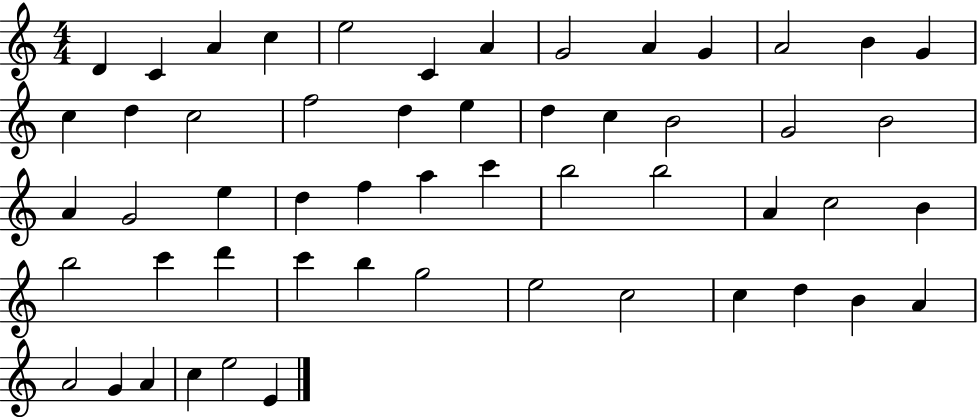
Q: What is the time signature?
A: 4/4